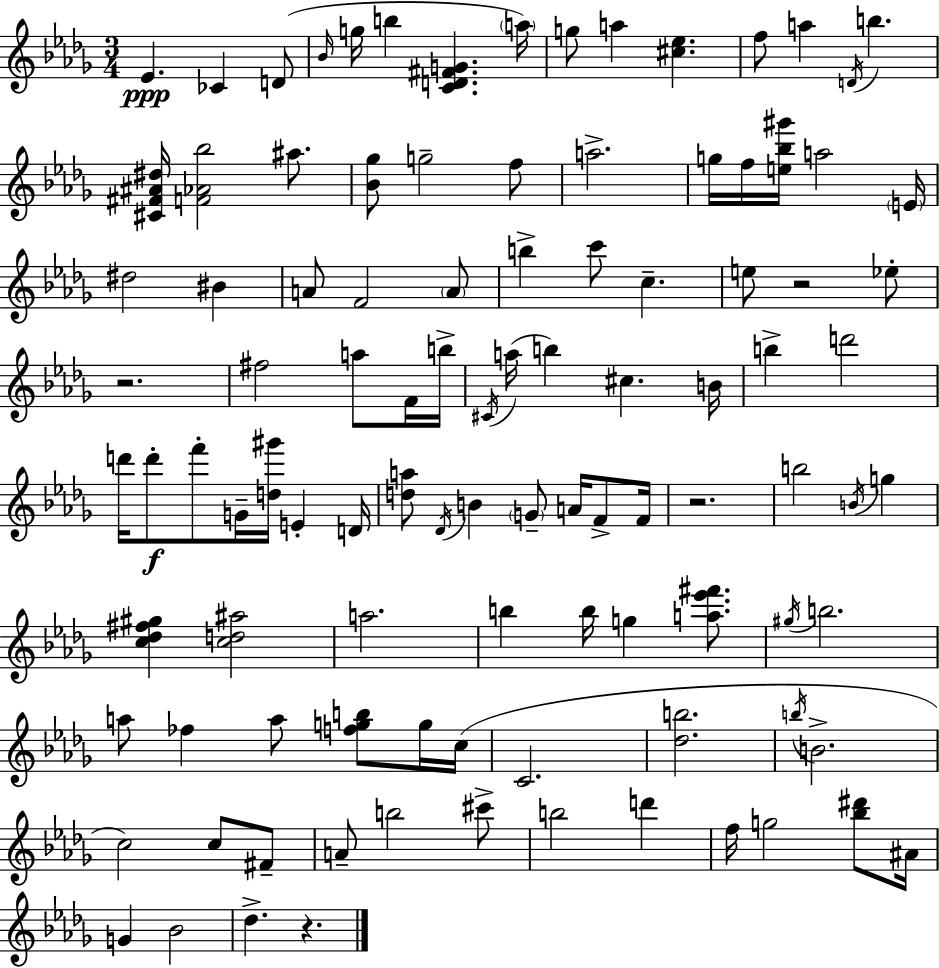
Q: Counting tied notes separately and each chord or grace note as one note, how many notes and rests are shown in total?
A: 103